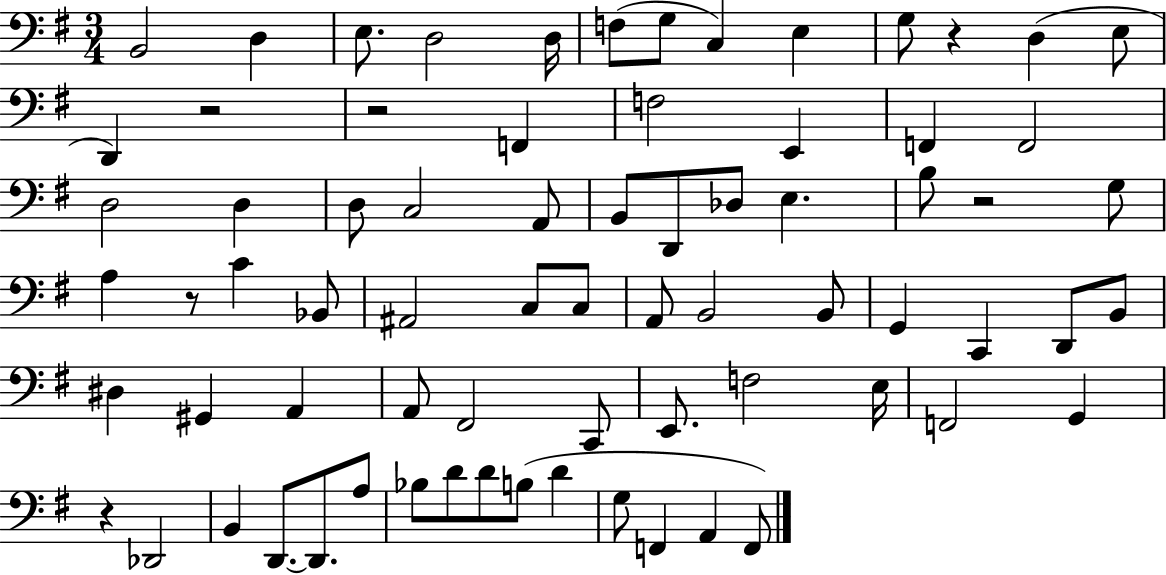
{
  \clef bass
  \numericTimeSignature
  \time 3/4
  \key g \major
  b,2 d4 | e8. d2 d16 | f8( g8 c4) e4 | g8 r4 d4( e8 | \break d,4) r2 | r2 f,4 | f2 e,4 | f,4 f,2 | \break d2 d4 | d8 c2 a,8 | b,8 d,8 des8 e4. | b8 r2 g8 | \break a4 r8 c'4 bes,8 | ais,2 c8 c8 | a,8 b,2 b,8 | g,4 c,4 d,8 b,8 | \break dis4 gis,4 a,4 | a,8 fis,2 c,8 | e,8. f2 e16 | f,2 g,4 | \break r4 des,2 | b,4 d,8.~ d,8. a8 | bes8 d'8 d'8 b8( d'4 | g8 f,4 a,4 f,8) | \break \bar "|."
}